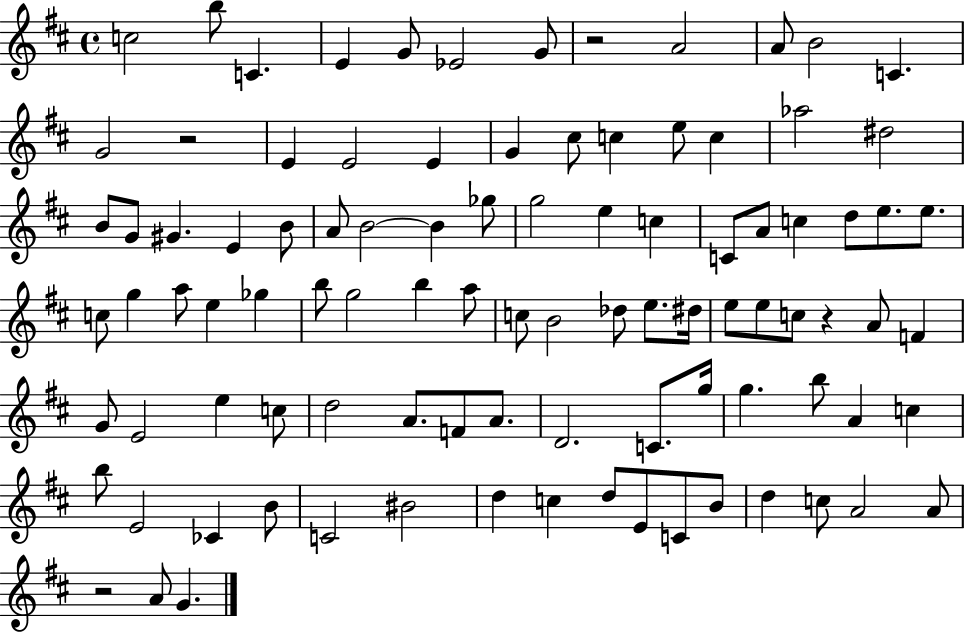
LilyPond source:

{
  \clef treble
  \time 4/4
  \defaultTimeSignature
  \key d \major
  c''2 b''8 c'4. | e'4 g'8 ees'2 g'8 | r2 a'2 | a'8 b'2 c'4. | \break g'2 r2 | e'4 e'2 e'4 | g'4 cis''8 c''4 e''8 c''4 | aes''2 dis''2 | \break b'8 g'8 gis'4. e'4 b'8 | a'8 b'2~ b'4 ges''8 | g''2 e''4 c''4 | c'8 a'8 c''4 d''8 e''8. e''8. | \break c''8 g''4 a''8 e''4 ges''4 | b''8 g''2 b''4 a''8 | c''8 b'2 des''8 e''8. dis''16 | e''8 e''8 c''8 r4 a'8 f'4 | \break g'8 e'2 e''4 c''8 | d''2 a'8. f'8 a'8. | d'2. c'8. g''16 | g''4. b''8 a'4 c''4 | \break b''8 e'2 ces'4 b'8 | c'2 bis'2 | d''4 c''4 d''8 e'8 c'8 b'8 | d''4 c''8 a'2 a'8 | \break r2 a'8 g'4. | \bar "|."
}